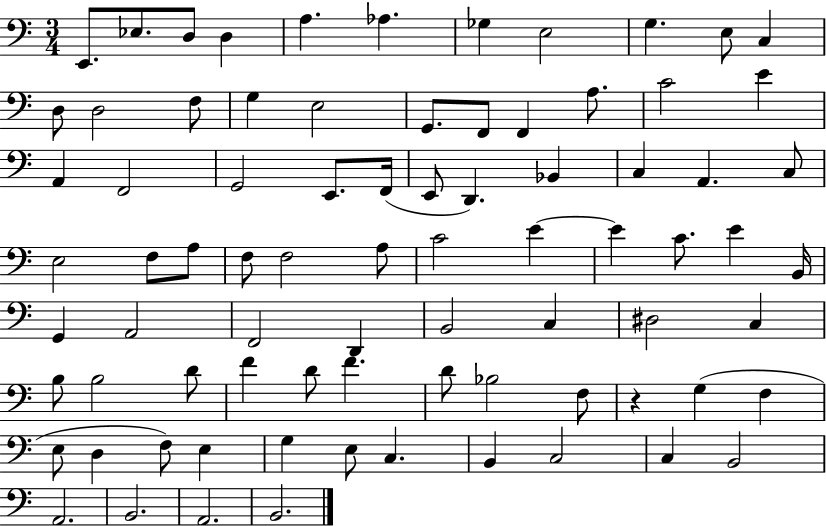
X:1
T:
M:3/4
L:1/8
K:C clef=bass
E,,3/2 _E,3/2 D, D,2 | A,3 _A,3 | _G,2 E,4 | G,3 E, C,2 |
D, D,4 F, | G,2 E,4 | G,,3/2 F,, F,,2 A,3/2 | C4 E2 |
A,,2 F,,4 | G,,4 E,,3/2 (F,,/2 | E,, D,,3) _B,,2 | C,2 A,,3 C, |
E,4 F, A, | F, F,4 A, | C4 E2- | E2 C3/2 E2 B,,/2 |
G,,2 A,,4 | F,,4 D,,2 | B,,4 C,2 | ^D,4 C,2 |
B, B,4 D | F2 D F3 | D _B,4 F, | z2 (G,2 F,2 |
E, D,2 F,) E,2 | G,2 E, C,3 | B,,2 C,4 | C,2 B,,4 |
A,,6 | B,,6 | A,,6 | B,,6 |]